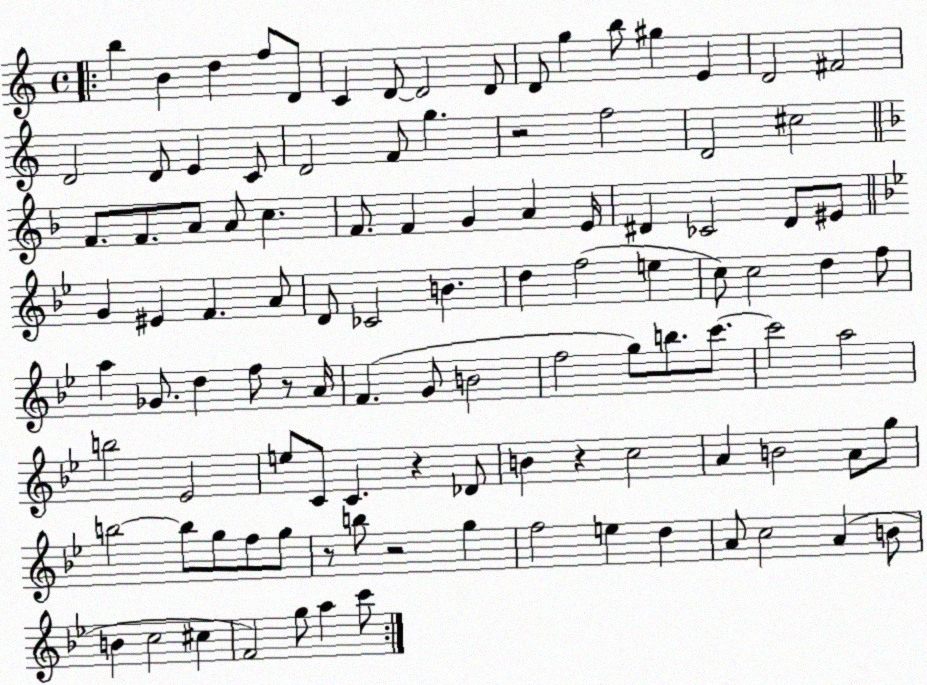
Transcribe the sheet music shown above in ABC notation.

X:1
T:
M:C
L:1/8
K:C
|: b2 B2 d2 f D | C2 D- D4 D | D g2 b ^g2 E2 | D4 ^F4 |
D4 D E2 C | D4 F g3 | z4 f4 | D4 ^c4 ||
K:F
F3/2 F3/2 A A c3 | F3/2 F2 G2 A2 E/2 | ^D2 _C4 ^D ^E ||
K:Gm
G2 ^E2 F3 A | D _C4 =B3 | d2 (f4 =e2 | c) c4 d2 f |
a2 _G3/2 d2 f z A/2 | (F3 G =B4 | f4 g) =b3/2 c'3/2- | c'4 a4 |
=b4 E4 | =e C C3 z2 _D | =B2 z2 c4 | A2 =B4 A g |
=b4- =b g f g | z =b z4 g2 | f4 =e2 d2 | A c4 (A2 =B |
=B2 c4 ^c2 | F4) g a2 c' :|